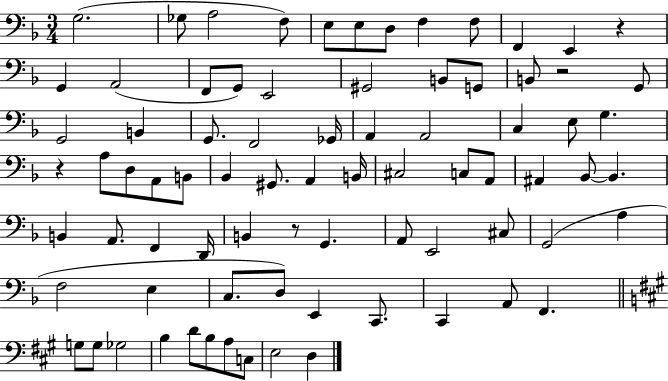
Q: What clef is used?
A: bass